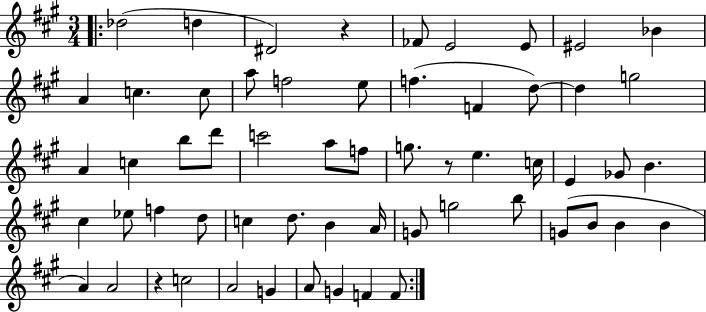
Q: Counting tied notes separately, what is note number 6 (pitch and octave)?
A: E4